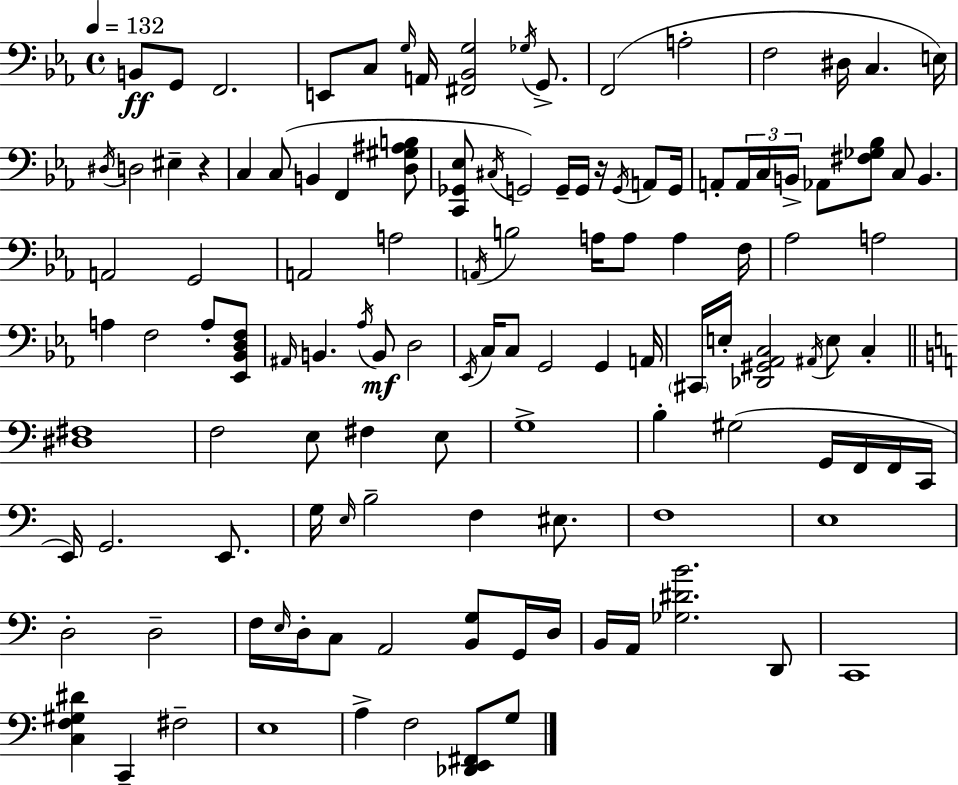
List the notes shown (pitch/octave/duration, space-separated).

B2/e G2/e F2/h. E2/e C3/e {G3/s} A2/s [F#2,Bb2,G3]/h {Gb3/s} G2/e. F2/h A3/h F3/h D#3/s C3/q. E3/s {D#3/s} D3/h E#3/q R/q C3/q C3/e B2/q F2/q [D3,G#3,A#3,B3]/e [C2,Gb2,Eb3]/e {C#3/s} G2/h G2/s G2/s R/s {G2/s} A2/e G2/s A2/e 3(A2/s C3/s B2/s) Ab2/e [F#3,Gb3,Bb3]/e C3/e B2/q. A2/h G2/h A2/h A3/h {A2/s} B3/h A3/s A3/e A3/q F3/s Ab3/h A3/h A3/q F3/h A3/e [Eb2,Bb2,D3,F3]/e {A#2/s} B2/q. {Ab3/s} B2/e D3/h {Eb2/s} C3/s C3/e G2/h G2/q A2/s C#2/s E3/s [Db2,G#2,Ab2,C3]/h {A#2/s} E3/e C3/q [D#3,F#3]/w F3/h E3/e F#3/q E3/e G3/w B3/q G#3/h G2/s F2/s F2/s C2/s E2/s G2/h. E2/e. G3/s {E3/s} B3/h F3/q E#3/e. F3/w E3/w D3/h D3/h F3/s {E3/s} D3/s C3/e A2/h [B2,G3]/e G2/s D3/s B2/s A2/s [Gb3,D#4,B4]/h. D2/e C2/w [C3,F3,G#3,D#4]/q C2/q F#3/h E3/w A3/q F3/h [Db2,E2,F#2]/e G3/e